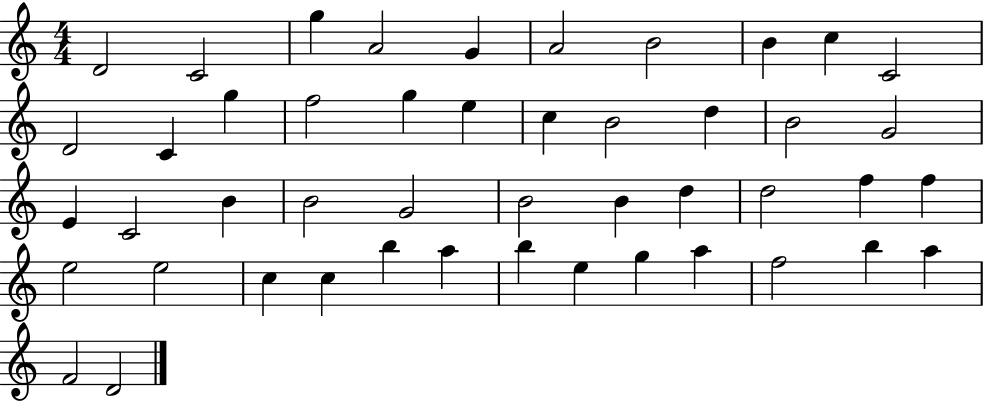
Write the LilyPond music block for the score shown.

{
  \clef treble
  \numericTimeSignature
  \time 4/4
  \key c \major
  d'2 c'2 | g''4 a'2 g'4 | a'2 b'2 | b'4 c''4 c'2 | \break d'2 c'4 g''4 | f''2 g''4 e''4 | c''4 b'2 d''4 | b'2 g'2 | \break e'4 c'2 b'4 | b'2 g'2 | b'2 b'4 d''4 | d''2 f''4 f''4 | \break e''2 e''2 | c''4 c''4 b''4 a''4 | b''4 e''4 g''4 a''4 | f''2 b''4 a''4 | \break f'2 d'2 | \bar "|."
}